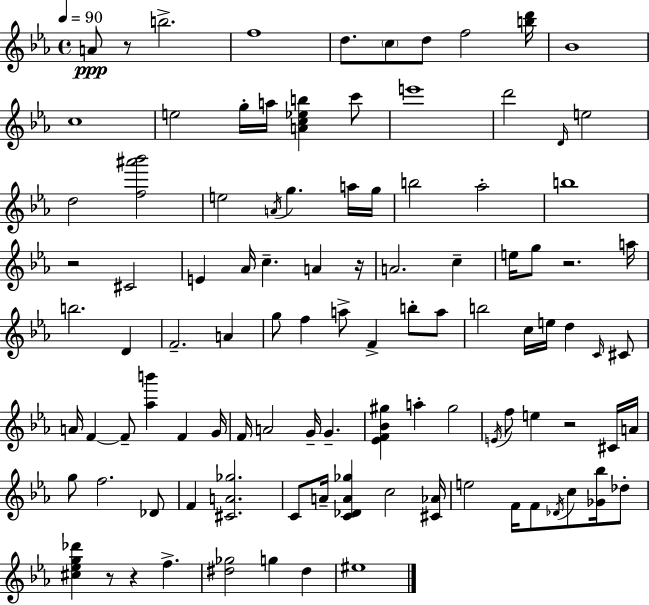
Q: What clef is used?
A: treble